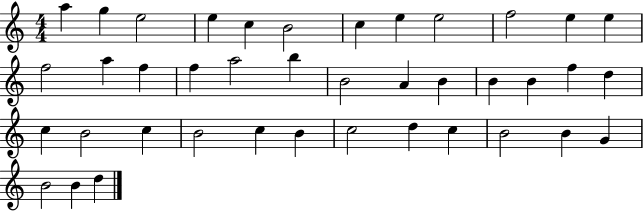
X:1
T:
M:4/4
L:1/8
K:C
a2 g2 e4 | e2 c2 B4 | c2 e2 e4 | f4 e2 e2 |
f4 a2 f2 | f2 a4 b2 | B4 A2 B2 | B2 B2 f2 d2 |
c2 B4 c2 | B4 c2 B2 | c4 d2 c2 | B4 B2 G2 |
B4 B2 d2 |]